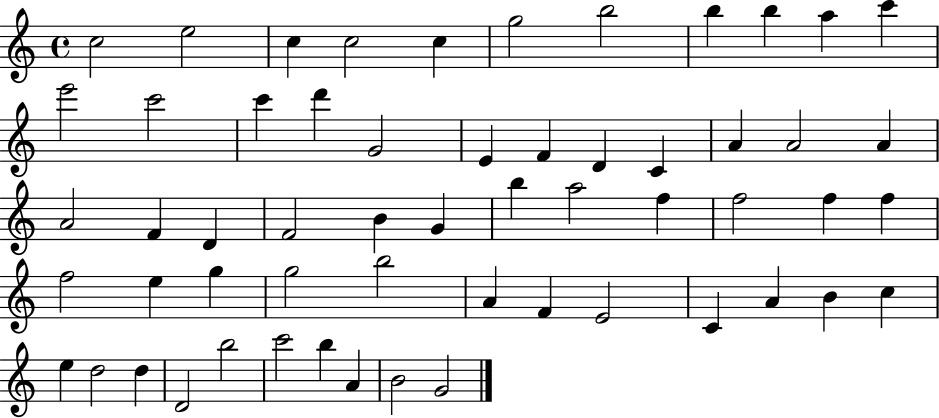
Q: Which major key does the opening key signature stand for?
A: C major